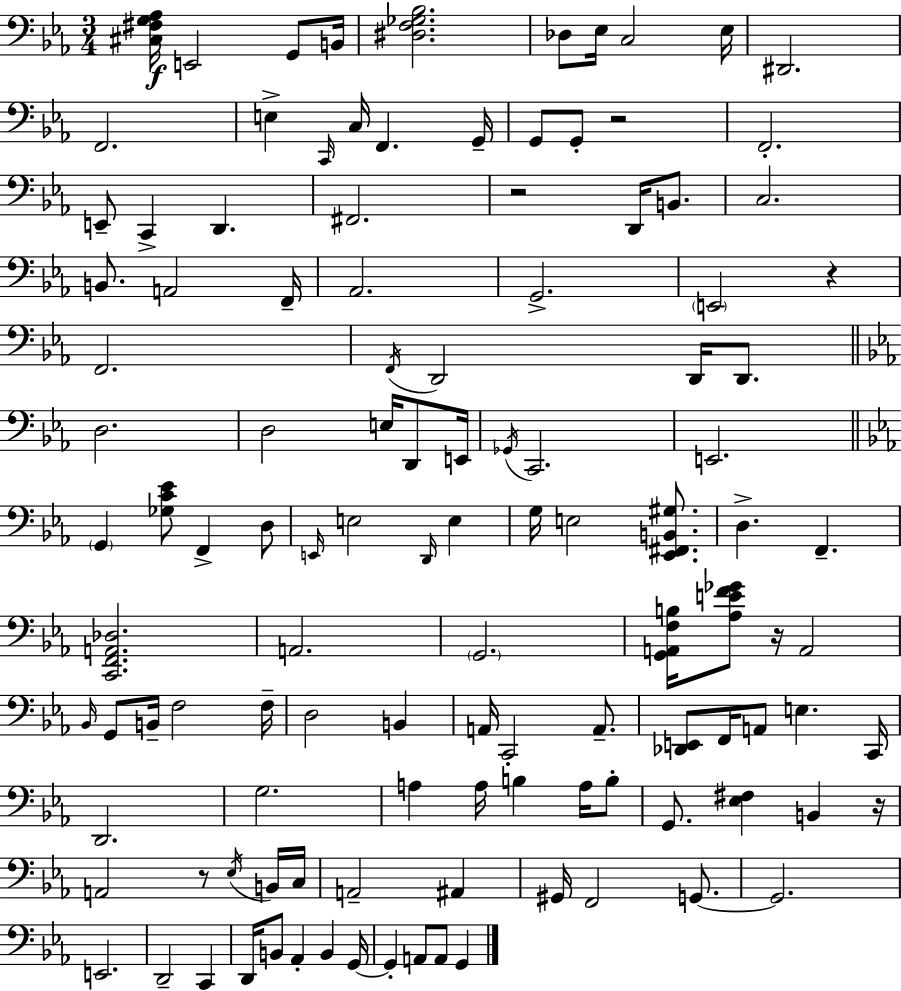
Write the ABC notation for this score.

X:1
T:
M:3/4
L:1/8
K:Eb clef=bass
!f![^C,^F,G,A,]/2 =E,,4 G,, =B,,/2 | [^D,F,_G,B,]6 | _D, E,/2 C,4 E,/2 | ^D,,6 |
F,,6 | !accent!=E,2 {C,,/2} C,/2 F,,3 !tenuto!G,,/2 | G,, .G,, z4 | .F,,6 |
!tenuto!=E,, !accent!C,,2 D,,3 | ^F,,6 | z4 D,,/2 =B,,3/2 | C,6 |
=B,,3/2 =A,,4 !tenuto!F,,/2 | A,,6 | !accent!G,,6 | =E,,4 z2 |
F,,6 | {/F,,/2} D,,4 D,,/2 D,,3/2 ||
K:Eb clef=bass
D,6 | D,4 =E,/2 D,, =E,,/2 | {/_G,,/2} C,,6 | =E,,6 ||
K:Eb clef=bass
G,,2 [_G,CE] !accent!F,,2 D, | {=E,,/2} =E,4 {D,,/2} =E,2 | G,/2 =E,4 [_E,,^F,,=B,,^G,]3/2 | !accent!D,3 !tenuto!F,,3 |
[C,,F,,=A,,_D,]6 | =A,,6 | G,,6 | [G,,=A,,F,=B,]/2 [_A,=EF_G] z/2 =A,,4 |
{B,,/2} G,, !tenuto!=B,,/2 F,4 !tenuto!F,/2 | D,4 =B,,2 | =A,,/2 .C,,4 !tenuto!=A,,3/2 | [_D,,=E,,] F,,/2 =A,, =E,3 C,,/2 |
D,,6 | G,6 | =A,2 =A,/2 =B,2 =A,/2 .=B, | G,,3/2 [E,^F,]2 =B,,2 z/2 |
=A,,4 z {/E,/2} =B,,/2 C,/2 | !tenuto!=A,,4 ^A,,2 | ^G,,/2 F,,4 =G,,3/2- | G,,6 |
=E,,6 | !tenuto!D,,4 C,,2 | D,,/2 =B,, .A,,2 =B,,2 G,,/2- | .G,,2 =A,, =A,, G,,2 |]